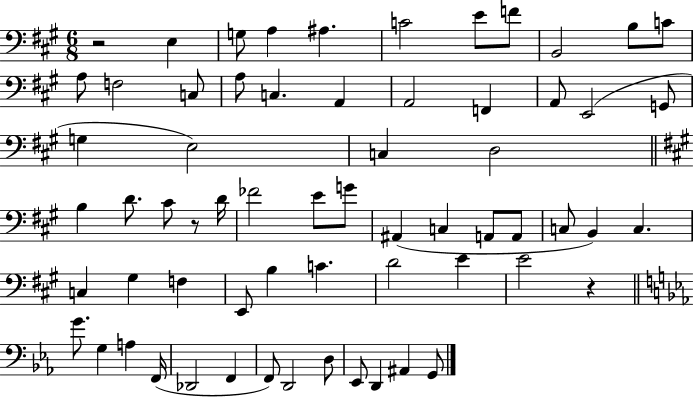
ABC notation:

X:1
T:
M:6/8
L:1/8
K:A clef=bass
z4 E,2 | =G, A,2 ^A,3 | =C4 E =F | B,,4 B, =C |
A, =F,4 =C, | A, =C,3 A,,2 | A,,4 =F,,2 | A,, (E,,4 =G,, |
=G,2 E,4) | =C,2 D,4 ||
K:A clef=bass
B,2 D3/2 C z D/2 | _F4 E =G | (^A,,2 =C,2 =A,, =A,, | =C, B,,2) =C,3 |
=C,2 G,2 =F,2 | E,, B,2 =C3 | D4 E2 | E4 z2 ||
K:Cm clef=bass
G3/2 G,2 =A,2 (F,,/2 | _D,,4 F,,2 | F,,) D,,4 D, | E,, D,,2 ^A,,2 G,, |]